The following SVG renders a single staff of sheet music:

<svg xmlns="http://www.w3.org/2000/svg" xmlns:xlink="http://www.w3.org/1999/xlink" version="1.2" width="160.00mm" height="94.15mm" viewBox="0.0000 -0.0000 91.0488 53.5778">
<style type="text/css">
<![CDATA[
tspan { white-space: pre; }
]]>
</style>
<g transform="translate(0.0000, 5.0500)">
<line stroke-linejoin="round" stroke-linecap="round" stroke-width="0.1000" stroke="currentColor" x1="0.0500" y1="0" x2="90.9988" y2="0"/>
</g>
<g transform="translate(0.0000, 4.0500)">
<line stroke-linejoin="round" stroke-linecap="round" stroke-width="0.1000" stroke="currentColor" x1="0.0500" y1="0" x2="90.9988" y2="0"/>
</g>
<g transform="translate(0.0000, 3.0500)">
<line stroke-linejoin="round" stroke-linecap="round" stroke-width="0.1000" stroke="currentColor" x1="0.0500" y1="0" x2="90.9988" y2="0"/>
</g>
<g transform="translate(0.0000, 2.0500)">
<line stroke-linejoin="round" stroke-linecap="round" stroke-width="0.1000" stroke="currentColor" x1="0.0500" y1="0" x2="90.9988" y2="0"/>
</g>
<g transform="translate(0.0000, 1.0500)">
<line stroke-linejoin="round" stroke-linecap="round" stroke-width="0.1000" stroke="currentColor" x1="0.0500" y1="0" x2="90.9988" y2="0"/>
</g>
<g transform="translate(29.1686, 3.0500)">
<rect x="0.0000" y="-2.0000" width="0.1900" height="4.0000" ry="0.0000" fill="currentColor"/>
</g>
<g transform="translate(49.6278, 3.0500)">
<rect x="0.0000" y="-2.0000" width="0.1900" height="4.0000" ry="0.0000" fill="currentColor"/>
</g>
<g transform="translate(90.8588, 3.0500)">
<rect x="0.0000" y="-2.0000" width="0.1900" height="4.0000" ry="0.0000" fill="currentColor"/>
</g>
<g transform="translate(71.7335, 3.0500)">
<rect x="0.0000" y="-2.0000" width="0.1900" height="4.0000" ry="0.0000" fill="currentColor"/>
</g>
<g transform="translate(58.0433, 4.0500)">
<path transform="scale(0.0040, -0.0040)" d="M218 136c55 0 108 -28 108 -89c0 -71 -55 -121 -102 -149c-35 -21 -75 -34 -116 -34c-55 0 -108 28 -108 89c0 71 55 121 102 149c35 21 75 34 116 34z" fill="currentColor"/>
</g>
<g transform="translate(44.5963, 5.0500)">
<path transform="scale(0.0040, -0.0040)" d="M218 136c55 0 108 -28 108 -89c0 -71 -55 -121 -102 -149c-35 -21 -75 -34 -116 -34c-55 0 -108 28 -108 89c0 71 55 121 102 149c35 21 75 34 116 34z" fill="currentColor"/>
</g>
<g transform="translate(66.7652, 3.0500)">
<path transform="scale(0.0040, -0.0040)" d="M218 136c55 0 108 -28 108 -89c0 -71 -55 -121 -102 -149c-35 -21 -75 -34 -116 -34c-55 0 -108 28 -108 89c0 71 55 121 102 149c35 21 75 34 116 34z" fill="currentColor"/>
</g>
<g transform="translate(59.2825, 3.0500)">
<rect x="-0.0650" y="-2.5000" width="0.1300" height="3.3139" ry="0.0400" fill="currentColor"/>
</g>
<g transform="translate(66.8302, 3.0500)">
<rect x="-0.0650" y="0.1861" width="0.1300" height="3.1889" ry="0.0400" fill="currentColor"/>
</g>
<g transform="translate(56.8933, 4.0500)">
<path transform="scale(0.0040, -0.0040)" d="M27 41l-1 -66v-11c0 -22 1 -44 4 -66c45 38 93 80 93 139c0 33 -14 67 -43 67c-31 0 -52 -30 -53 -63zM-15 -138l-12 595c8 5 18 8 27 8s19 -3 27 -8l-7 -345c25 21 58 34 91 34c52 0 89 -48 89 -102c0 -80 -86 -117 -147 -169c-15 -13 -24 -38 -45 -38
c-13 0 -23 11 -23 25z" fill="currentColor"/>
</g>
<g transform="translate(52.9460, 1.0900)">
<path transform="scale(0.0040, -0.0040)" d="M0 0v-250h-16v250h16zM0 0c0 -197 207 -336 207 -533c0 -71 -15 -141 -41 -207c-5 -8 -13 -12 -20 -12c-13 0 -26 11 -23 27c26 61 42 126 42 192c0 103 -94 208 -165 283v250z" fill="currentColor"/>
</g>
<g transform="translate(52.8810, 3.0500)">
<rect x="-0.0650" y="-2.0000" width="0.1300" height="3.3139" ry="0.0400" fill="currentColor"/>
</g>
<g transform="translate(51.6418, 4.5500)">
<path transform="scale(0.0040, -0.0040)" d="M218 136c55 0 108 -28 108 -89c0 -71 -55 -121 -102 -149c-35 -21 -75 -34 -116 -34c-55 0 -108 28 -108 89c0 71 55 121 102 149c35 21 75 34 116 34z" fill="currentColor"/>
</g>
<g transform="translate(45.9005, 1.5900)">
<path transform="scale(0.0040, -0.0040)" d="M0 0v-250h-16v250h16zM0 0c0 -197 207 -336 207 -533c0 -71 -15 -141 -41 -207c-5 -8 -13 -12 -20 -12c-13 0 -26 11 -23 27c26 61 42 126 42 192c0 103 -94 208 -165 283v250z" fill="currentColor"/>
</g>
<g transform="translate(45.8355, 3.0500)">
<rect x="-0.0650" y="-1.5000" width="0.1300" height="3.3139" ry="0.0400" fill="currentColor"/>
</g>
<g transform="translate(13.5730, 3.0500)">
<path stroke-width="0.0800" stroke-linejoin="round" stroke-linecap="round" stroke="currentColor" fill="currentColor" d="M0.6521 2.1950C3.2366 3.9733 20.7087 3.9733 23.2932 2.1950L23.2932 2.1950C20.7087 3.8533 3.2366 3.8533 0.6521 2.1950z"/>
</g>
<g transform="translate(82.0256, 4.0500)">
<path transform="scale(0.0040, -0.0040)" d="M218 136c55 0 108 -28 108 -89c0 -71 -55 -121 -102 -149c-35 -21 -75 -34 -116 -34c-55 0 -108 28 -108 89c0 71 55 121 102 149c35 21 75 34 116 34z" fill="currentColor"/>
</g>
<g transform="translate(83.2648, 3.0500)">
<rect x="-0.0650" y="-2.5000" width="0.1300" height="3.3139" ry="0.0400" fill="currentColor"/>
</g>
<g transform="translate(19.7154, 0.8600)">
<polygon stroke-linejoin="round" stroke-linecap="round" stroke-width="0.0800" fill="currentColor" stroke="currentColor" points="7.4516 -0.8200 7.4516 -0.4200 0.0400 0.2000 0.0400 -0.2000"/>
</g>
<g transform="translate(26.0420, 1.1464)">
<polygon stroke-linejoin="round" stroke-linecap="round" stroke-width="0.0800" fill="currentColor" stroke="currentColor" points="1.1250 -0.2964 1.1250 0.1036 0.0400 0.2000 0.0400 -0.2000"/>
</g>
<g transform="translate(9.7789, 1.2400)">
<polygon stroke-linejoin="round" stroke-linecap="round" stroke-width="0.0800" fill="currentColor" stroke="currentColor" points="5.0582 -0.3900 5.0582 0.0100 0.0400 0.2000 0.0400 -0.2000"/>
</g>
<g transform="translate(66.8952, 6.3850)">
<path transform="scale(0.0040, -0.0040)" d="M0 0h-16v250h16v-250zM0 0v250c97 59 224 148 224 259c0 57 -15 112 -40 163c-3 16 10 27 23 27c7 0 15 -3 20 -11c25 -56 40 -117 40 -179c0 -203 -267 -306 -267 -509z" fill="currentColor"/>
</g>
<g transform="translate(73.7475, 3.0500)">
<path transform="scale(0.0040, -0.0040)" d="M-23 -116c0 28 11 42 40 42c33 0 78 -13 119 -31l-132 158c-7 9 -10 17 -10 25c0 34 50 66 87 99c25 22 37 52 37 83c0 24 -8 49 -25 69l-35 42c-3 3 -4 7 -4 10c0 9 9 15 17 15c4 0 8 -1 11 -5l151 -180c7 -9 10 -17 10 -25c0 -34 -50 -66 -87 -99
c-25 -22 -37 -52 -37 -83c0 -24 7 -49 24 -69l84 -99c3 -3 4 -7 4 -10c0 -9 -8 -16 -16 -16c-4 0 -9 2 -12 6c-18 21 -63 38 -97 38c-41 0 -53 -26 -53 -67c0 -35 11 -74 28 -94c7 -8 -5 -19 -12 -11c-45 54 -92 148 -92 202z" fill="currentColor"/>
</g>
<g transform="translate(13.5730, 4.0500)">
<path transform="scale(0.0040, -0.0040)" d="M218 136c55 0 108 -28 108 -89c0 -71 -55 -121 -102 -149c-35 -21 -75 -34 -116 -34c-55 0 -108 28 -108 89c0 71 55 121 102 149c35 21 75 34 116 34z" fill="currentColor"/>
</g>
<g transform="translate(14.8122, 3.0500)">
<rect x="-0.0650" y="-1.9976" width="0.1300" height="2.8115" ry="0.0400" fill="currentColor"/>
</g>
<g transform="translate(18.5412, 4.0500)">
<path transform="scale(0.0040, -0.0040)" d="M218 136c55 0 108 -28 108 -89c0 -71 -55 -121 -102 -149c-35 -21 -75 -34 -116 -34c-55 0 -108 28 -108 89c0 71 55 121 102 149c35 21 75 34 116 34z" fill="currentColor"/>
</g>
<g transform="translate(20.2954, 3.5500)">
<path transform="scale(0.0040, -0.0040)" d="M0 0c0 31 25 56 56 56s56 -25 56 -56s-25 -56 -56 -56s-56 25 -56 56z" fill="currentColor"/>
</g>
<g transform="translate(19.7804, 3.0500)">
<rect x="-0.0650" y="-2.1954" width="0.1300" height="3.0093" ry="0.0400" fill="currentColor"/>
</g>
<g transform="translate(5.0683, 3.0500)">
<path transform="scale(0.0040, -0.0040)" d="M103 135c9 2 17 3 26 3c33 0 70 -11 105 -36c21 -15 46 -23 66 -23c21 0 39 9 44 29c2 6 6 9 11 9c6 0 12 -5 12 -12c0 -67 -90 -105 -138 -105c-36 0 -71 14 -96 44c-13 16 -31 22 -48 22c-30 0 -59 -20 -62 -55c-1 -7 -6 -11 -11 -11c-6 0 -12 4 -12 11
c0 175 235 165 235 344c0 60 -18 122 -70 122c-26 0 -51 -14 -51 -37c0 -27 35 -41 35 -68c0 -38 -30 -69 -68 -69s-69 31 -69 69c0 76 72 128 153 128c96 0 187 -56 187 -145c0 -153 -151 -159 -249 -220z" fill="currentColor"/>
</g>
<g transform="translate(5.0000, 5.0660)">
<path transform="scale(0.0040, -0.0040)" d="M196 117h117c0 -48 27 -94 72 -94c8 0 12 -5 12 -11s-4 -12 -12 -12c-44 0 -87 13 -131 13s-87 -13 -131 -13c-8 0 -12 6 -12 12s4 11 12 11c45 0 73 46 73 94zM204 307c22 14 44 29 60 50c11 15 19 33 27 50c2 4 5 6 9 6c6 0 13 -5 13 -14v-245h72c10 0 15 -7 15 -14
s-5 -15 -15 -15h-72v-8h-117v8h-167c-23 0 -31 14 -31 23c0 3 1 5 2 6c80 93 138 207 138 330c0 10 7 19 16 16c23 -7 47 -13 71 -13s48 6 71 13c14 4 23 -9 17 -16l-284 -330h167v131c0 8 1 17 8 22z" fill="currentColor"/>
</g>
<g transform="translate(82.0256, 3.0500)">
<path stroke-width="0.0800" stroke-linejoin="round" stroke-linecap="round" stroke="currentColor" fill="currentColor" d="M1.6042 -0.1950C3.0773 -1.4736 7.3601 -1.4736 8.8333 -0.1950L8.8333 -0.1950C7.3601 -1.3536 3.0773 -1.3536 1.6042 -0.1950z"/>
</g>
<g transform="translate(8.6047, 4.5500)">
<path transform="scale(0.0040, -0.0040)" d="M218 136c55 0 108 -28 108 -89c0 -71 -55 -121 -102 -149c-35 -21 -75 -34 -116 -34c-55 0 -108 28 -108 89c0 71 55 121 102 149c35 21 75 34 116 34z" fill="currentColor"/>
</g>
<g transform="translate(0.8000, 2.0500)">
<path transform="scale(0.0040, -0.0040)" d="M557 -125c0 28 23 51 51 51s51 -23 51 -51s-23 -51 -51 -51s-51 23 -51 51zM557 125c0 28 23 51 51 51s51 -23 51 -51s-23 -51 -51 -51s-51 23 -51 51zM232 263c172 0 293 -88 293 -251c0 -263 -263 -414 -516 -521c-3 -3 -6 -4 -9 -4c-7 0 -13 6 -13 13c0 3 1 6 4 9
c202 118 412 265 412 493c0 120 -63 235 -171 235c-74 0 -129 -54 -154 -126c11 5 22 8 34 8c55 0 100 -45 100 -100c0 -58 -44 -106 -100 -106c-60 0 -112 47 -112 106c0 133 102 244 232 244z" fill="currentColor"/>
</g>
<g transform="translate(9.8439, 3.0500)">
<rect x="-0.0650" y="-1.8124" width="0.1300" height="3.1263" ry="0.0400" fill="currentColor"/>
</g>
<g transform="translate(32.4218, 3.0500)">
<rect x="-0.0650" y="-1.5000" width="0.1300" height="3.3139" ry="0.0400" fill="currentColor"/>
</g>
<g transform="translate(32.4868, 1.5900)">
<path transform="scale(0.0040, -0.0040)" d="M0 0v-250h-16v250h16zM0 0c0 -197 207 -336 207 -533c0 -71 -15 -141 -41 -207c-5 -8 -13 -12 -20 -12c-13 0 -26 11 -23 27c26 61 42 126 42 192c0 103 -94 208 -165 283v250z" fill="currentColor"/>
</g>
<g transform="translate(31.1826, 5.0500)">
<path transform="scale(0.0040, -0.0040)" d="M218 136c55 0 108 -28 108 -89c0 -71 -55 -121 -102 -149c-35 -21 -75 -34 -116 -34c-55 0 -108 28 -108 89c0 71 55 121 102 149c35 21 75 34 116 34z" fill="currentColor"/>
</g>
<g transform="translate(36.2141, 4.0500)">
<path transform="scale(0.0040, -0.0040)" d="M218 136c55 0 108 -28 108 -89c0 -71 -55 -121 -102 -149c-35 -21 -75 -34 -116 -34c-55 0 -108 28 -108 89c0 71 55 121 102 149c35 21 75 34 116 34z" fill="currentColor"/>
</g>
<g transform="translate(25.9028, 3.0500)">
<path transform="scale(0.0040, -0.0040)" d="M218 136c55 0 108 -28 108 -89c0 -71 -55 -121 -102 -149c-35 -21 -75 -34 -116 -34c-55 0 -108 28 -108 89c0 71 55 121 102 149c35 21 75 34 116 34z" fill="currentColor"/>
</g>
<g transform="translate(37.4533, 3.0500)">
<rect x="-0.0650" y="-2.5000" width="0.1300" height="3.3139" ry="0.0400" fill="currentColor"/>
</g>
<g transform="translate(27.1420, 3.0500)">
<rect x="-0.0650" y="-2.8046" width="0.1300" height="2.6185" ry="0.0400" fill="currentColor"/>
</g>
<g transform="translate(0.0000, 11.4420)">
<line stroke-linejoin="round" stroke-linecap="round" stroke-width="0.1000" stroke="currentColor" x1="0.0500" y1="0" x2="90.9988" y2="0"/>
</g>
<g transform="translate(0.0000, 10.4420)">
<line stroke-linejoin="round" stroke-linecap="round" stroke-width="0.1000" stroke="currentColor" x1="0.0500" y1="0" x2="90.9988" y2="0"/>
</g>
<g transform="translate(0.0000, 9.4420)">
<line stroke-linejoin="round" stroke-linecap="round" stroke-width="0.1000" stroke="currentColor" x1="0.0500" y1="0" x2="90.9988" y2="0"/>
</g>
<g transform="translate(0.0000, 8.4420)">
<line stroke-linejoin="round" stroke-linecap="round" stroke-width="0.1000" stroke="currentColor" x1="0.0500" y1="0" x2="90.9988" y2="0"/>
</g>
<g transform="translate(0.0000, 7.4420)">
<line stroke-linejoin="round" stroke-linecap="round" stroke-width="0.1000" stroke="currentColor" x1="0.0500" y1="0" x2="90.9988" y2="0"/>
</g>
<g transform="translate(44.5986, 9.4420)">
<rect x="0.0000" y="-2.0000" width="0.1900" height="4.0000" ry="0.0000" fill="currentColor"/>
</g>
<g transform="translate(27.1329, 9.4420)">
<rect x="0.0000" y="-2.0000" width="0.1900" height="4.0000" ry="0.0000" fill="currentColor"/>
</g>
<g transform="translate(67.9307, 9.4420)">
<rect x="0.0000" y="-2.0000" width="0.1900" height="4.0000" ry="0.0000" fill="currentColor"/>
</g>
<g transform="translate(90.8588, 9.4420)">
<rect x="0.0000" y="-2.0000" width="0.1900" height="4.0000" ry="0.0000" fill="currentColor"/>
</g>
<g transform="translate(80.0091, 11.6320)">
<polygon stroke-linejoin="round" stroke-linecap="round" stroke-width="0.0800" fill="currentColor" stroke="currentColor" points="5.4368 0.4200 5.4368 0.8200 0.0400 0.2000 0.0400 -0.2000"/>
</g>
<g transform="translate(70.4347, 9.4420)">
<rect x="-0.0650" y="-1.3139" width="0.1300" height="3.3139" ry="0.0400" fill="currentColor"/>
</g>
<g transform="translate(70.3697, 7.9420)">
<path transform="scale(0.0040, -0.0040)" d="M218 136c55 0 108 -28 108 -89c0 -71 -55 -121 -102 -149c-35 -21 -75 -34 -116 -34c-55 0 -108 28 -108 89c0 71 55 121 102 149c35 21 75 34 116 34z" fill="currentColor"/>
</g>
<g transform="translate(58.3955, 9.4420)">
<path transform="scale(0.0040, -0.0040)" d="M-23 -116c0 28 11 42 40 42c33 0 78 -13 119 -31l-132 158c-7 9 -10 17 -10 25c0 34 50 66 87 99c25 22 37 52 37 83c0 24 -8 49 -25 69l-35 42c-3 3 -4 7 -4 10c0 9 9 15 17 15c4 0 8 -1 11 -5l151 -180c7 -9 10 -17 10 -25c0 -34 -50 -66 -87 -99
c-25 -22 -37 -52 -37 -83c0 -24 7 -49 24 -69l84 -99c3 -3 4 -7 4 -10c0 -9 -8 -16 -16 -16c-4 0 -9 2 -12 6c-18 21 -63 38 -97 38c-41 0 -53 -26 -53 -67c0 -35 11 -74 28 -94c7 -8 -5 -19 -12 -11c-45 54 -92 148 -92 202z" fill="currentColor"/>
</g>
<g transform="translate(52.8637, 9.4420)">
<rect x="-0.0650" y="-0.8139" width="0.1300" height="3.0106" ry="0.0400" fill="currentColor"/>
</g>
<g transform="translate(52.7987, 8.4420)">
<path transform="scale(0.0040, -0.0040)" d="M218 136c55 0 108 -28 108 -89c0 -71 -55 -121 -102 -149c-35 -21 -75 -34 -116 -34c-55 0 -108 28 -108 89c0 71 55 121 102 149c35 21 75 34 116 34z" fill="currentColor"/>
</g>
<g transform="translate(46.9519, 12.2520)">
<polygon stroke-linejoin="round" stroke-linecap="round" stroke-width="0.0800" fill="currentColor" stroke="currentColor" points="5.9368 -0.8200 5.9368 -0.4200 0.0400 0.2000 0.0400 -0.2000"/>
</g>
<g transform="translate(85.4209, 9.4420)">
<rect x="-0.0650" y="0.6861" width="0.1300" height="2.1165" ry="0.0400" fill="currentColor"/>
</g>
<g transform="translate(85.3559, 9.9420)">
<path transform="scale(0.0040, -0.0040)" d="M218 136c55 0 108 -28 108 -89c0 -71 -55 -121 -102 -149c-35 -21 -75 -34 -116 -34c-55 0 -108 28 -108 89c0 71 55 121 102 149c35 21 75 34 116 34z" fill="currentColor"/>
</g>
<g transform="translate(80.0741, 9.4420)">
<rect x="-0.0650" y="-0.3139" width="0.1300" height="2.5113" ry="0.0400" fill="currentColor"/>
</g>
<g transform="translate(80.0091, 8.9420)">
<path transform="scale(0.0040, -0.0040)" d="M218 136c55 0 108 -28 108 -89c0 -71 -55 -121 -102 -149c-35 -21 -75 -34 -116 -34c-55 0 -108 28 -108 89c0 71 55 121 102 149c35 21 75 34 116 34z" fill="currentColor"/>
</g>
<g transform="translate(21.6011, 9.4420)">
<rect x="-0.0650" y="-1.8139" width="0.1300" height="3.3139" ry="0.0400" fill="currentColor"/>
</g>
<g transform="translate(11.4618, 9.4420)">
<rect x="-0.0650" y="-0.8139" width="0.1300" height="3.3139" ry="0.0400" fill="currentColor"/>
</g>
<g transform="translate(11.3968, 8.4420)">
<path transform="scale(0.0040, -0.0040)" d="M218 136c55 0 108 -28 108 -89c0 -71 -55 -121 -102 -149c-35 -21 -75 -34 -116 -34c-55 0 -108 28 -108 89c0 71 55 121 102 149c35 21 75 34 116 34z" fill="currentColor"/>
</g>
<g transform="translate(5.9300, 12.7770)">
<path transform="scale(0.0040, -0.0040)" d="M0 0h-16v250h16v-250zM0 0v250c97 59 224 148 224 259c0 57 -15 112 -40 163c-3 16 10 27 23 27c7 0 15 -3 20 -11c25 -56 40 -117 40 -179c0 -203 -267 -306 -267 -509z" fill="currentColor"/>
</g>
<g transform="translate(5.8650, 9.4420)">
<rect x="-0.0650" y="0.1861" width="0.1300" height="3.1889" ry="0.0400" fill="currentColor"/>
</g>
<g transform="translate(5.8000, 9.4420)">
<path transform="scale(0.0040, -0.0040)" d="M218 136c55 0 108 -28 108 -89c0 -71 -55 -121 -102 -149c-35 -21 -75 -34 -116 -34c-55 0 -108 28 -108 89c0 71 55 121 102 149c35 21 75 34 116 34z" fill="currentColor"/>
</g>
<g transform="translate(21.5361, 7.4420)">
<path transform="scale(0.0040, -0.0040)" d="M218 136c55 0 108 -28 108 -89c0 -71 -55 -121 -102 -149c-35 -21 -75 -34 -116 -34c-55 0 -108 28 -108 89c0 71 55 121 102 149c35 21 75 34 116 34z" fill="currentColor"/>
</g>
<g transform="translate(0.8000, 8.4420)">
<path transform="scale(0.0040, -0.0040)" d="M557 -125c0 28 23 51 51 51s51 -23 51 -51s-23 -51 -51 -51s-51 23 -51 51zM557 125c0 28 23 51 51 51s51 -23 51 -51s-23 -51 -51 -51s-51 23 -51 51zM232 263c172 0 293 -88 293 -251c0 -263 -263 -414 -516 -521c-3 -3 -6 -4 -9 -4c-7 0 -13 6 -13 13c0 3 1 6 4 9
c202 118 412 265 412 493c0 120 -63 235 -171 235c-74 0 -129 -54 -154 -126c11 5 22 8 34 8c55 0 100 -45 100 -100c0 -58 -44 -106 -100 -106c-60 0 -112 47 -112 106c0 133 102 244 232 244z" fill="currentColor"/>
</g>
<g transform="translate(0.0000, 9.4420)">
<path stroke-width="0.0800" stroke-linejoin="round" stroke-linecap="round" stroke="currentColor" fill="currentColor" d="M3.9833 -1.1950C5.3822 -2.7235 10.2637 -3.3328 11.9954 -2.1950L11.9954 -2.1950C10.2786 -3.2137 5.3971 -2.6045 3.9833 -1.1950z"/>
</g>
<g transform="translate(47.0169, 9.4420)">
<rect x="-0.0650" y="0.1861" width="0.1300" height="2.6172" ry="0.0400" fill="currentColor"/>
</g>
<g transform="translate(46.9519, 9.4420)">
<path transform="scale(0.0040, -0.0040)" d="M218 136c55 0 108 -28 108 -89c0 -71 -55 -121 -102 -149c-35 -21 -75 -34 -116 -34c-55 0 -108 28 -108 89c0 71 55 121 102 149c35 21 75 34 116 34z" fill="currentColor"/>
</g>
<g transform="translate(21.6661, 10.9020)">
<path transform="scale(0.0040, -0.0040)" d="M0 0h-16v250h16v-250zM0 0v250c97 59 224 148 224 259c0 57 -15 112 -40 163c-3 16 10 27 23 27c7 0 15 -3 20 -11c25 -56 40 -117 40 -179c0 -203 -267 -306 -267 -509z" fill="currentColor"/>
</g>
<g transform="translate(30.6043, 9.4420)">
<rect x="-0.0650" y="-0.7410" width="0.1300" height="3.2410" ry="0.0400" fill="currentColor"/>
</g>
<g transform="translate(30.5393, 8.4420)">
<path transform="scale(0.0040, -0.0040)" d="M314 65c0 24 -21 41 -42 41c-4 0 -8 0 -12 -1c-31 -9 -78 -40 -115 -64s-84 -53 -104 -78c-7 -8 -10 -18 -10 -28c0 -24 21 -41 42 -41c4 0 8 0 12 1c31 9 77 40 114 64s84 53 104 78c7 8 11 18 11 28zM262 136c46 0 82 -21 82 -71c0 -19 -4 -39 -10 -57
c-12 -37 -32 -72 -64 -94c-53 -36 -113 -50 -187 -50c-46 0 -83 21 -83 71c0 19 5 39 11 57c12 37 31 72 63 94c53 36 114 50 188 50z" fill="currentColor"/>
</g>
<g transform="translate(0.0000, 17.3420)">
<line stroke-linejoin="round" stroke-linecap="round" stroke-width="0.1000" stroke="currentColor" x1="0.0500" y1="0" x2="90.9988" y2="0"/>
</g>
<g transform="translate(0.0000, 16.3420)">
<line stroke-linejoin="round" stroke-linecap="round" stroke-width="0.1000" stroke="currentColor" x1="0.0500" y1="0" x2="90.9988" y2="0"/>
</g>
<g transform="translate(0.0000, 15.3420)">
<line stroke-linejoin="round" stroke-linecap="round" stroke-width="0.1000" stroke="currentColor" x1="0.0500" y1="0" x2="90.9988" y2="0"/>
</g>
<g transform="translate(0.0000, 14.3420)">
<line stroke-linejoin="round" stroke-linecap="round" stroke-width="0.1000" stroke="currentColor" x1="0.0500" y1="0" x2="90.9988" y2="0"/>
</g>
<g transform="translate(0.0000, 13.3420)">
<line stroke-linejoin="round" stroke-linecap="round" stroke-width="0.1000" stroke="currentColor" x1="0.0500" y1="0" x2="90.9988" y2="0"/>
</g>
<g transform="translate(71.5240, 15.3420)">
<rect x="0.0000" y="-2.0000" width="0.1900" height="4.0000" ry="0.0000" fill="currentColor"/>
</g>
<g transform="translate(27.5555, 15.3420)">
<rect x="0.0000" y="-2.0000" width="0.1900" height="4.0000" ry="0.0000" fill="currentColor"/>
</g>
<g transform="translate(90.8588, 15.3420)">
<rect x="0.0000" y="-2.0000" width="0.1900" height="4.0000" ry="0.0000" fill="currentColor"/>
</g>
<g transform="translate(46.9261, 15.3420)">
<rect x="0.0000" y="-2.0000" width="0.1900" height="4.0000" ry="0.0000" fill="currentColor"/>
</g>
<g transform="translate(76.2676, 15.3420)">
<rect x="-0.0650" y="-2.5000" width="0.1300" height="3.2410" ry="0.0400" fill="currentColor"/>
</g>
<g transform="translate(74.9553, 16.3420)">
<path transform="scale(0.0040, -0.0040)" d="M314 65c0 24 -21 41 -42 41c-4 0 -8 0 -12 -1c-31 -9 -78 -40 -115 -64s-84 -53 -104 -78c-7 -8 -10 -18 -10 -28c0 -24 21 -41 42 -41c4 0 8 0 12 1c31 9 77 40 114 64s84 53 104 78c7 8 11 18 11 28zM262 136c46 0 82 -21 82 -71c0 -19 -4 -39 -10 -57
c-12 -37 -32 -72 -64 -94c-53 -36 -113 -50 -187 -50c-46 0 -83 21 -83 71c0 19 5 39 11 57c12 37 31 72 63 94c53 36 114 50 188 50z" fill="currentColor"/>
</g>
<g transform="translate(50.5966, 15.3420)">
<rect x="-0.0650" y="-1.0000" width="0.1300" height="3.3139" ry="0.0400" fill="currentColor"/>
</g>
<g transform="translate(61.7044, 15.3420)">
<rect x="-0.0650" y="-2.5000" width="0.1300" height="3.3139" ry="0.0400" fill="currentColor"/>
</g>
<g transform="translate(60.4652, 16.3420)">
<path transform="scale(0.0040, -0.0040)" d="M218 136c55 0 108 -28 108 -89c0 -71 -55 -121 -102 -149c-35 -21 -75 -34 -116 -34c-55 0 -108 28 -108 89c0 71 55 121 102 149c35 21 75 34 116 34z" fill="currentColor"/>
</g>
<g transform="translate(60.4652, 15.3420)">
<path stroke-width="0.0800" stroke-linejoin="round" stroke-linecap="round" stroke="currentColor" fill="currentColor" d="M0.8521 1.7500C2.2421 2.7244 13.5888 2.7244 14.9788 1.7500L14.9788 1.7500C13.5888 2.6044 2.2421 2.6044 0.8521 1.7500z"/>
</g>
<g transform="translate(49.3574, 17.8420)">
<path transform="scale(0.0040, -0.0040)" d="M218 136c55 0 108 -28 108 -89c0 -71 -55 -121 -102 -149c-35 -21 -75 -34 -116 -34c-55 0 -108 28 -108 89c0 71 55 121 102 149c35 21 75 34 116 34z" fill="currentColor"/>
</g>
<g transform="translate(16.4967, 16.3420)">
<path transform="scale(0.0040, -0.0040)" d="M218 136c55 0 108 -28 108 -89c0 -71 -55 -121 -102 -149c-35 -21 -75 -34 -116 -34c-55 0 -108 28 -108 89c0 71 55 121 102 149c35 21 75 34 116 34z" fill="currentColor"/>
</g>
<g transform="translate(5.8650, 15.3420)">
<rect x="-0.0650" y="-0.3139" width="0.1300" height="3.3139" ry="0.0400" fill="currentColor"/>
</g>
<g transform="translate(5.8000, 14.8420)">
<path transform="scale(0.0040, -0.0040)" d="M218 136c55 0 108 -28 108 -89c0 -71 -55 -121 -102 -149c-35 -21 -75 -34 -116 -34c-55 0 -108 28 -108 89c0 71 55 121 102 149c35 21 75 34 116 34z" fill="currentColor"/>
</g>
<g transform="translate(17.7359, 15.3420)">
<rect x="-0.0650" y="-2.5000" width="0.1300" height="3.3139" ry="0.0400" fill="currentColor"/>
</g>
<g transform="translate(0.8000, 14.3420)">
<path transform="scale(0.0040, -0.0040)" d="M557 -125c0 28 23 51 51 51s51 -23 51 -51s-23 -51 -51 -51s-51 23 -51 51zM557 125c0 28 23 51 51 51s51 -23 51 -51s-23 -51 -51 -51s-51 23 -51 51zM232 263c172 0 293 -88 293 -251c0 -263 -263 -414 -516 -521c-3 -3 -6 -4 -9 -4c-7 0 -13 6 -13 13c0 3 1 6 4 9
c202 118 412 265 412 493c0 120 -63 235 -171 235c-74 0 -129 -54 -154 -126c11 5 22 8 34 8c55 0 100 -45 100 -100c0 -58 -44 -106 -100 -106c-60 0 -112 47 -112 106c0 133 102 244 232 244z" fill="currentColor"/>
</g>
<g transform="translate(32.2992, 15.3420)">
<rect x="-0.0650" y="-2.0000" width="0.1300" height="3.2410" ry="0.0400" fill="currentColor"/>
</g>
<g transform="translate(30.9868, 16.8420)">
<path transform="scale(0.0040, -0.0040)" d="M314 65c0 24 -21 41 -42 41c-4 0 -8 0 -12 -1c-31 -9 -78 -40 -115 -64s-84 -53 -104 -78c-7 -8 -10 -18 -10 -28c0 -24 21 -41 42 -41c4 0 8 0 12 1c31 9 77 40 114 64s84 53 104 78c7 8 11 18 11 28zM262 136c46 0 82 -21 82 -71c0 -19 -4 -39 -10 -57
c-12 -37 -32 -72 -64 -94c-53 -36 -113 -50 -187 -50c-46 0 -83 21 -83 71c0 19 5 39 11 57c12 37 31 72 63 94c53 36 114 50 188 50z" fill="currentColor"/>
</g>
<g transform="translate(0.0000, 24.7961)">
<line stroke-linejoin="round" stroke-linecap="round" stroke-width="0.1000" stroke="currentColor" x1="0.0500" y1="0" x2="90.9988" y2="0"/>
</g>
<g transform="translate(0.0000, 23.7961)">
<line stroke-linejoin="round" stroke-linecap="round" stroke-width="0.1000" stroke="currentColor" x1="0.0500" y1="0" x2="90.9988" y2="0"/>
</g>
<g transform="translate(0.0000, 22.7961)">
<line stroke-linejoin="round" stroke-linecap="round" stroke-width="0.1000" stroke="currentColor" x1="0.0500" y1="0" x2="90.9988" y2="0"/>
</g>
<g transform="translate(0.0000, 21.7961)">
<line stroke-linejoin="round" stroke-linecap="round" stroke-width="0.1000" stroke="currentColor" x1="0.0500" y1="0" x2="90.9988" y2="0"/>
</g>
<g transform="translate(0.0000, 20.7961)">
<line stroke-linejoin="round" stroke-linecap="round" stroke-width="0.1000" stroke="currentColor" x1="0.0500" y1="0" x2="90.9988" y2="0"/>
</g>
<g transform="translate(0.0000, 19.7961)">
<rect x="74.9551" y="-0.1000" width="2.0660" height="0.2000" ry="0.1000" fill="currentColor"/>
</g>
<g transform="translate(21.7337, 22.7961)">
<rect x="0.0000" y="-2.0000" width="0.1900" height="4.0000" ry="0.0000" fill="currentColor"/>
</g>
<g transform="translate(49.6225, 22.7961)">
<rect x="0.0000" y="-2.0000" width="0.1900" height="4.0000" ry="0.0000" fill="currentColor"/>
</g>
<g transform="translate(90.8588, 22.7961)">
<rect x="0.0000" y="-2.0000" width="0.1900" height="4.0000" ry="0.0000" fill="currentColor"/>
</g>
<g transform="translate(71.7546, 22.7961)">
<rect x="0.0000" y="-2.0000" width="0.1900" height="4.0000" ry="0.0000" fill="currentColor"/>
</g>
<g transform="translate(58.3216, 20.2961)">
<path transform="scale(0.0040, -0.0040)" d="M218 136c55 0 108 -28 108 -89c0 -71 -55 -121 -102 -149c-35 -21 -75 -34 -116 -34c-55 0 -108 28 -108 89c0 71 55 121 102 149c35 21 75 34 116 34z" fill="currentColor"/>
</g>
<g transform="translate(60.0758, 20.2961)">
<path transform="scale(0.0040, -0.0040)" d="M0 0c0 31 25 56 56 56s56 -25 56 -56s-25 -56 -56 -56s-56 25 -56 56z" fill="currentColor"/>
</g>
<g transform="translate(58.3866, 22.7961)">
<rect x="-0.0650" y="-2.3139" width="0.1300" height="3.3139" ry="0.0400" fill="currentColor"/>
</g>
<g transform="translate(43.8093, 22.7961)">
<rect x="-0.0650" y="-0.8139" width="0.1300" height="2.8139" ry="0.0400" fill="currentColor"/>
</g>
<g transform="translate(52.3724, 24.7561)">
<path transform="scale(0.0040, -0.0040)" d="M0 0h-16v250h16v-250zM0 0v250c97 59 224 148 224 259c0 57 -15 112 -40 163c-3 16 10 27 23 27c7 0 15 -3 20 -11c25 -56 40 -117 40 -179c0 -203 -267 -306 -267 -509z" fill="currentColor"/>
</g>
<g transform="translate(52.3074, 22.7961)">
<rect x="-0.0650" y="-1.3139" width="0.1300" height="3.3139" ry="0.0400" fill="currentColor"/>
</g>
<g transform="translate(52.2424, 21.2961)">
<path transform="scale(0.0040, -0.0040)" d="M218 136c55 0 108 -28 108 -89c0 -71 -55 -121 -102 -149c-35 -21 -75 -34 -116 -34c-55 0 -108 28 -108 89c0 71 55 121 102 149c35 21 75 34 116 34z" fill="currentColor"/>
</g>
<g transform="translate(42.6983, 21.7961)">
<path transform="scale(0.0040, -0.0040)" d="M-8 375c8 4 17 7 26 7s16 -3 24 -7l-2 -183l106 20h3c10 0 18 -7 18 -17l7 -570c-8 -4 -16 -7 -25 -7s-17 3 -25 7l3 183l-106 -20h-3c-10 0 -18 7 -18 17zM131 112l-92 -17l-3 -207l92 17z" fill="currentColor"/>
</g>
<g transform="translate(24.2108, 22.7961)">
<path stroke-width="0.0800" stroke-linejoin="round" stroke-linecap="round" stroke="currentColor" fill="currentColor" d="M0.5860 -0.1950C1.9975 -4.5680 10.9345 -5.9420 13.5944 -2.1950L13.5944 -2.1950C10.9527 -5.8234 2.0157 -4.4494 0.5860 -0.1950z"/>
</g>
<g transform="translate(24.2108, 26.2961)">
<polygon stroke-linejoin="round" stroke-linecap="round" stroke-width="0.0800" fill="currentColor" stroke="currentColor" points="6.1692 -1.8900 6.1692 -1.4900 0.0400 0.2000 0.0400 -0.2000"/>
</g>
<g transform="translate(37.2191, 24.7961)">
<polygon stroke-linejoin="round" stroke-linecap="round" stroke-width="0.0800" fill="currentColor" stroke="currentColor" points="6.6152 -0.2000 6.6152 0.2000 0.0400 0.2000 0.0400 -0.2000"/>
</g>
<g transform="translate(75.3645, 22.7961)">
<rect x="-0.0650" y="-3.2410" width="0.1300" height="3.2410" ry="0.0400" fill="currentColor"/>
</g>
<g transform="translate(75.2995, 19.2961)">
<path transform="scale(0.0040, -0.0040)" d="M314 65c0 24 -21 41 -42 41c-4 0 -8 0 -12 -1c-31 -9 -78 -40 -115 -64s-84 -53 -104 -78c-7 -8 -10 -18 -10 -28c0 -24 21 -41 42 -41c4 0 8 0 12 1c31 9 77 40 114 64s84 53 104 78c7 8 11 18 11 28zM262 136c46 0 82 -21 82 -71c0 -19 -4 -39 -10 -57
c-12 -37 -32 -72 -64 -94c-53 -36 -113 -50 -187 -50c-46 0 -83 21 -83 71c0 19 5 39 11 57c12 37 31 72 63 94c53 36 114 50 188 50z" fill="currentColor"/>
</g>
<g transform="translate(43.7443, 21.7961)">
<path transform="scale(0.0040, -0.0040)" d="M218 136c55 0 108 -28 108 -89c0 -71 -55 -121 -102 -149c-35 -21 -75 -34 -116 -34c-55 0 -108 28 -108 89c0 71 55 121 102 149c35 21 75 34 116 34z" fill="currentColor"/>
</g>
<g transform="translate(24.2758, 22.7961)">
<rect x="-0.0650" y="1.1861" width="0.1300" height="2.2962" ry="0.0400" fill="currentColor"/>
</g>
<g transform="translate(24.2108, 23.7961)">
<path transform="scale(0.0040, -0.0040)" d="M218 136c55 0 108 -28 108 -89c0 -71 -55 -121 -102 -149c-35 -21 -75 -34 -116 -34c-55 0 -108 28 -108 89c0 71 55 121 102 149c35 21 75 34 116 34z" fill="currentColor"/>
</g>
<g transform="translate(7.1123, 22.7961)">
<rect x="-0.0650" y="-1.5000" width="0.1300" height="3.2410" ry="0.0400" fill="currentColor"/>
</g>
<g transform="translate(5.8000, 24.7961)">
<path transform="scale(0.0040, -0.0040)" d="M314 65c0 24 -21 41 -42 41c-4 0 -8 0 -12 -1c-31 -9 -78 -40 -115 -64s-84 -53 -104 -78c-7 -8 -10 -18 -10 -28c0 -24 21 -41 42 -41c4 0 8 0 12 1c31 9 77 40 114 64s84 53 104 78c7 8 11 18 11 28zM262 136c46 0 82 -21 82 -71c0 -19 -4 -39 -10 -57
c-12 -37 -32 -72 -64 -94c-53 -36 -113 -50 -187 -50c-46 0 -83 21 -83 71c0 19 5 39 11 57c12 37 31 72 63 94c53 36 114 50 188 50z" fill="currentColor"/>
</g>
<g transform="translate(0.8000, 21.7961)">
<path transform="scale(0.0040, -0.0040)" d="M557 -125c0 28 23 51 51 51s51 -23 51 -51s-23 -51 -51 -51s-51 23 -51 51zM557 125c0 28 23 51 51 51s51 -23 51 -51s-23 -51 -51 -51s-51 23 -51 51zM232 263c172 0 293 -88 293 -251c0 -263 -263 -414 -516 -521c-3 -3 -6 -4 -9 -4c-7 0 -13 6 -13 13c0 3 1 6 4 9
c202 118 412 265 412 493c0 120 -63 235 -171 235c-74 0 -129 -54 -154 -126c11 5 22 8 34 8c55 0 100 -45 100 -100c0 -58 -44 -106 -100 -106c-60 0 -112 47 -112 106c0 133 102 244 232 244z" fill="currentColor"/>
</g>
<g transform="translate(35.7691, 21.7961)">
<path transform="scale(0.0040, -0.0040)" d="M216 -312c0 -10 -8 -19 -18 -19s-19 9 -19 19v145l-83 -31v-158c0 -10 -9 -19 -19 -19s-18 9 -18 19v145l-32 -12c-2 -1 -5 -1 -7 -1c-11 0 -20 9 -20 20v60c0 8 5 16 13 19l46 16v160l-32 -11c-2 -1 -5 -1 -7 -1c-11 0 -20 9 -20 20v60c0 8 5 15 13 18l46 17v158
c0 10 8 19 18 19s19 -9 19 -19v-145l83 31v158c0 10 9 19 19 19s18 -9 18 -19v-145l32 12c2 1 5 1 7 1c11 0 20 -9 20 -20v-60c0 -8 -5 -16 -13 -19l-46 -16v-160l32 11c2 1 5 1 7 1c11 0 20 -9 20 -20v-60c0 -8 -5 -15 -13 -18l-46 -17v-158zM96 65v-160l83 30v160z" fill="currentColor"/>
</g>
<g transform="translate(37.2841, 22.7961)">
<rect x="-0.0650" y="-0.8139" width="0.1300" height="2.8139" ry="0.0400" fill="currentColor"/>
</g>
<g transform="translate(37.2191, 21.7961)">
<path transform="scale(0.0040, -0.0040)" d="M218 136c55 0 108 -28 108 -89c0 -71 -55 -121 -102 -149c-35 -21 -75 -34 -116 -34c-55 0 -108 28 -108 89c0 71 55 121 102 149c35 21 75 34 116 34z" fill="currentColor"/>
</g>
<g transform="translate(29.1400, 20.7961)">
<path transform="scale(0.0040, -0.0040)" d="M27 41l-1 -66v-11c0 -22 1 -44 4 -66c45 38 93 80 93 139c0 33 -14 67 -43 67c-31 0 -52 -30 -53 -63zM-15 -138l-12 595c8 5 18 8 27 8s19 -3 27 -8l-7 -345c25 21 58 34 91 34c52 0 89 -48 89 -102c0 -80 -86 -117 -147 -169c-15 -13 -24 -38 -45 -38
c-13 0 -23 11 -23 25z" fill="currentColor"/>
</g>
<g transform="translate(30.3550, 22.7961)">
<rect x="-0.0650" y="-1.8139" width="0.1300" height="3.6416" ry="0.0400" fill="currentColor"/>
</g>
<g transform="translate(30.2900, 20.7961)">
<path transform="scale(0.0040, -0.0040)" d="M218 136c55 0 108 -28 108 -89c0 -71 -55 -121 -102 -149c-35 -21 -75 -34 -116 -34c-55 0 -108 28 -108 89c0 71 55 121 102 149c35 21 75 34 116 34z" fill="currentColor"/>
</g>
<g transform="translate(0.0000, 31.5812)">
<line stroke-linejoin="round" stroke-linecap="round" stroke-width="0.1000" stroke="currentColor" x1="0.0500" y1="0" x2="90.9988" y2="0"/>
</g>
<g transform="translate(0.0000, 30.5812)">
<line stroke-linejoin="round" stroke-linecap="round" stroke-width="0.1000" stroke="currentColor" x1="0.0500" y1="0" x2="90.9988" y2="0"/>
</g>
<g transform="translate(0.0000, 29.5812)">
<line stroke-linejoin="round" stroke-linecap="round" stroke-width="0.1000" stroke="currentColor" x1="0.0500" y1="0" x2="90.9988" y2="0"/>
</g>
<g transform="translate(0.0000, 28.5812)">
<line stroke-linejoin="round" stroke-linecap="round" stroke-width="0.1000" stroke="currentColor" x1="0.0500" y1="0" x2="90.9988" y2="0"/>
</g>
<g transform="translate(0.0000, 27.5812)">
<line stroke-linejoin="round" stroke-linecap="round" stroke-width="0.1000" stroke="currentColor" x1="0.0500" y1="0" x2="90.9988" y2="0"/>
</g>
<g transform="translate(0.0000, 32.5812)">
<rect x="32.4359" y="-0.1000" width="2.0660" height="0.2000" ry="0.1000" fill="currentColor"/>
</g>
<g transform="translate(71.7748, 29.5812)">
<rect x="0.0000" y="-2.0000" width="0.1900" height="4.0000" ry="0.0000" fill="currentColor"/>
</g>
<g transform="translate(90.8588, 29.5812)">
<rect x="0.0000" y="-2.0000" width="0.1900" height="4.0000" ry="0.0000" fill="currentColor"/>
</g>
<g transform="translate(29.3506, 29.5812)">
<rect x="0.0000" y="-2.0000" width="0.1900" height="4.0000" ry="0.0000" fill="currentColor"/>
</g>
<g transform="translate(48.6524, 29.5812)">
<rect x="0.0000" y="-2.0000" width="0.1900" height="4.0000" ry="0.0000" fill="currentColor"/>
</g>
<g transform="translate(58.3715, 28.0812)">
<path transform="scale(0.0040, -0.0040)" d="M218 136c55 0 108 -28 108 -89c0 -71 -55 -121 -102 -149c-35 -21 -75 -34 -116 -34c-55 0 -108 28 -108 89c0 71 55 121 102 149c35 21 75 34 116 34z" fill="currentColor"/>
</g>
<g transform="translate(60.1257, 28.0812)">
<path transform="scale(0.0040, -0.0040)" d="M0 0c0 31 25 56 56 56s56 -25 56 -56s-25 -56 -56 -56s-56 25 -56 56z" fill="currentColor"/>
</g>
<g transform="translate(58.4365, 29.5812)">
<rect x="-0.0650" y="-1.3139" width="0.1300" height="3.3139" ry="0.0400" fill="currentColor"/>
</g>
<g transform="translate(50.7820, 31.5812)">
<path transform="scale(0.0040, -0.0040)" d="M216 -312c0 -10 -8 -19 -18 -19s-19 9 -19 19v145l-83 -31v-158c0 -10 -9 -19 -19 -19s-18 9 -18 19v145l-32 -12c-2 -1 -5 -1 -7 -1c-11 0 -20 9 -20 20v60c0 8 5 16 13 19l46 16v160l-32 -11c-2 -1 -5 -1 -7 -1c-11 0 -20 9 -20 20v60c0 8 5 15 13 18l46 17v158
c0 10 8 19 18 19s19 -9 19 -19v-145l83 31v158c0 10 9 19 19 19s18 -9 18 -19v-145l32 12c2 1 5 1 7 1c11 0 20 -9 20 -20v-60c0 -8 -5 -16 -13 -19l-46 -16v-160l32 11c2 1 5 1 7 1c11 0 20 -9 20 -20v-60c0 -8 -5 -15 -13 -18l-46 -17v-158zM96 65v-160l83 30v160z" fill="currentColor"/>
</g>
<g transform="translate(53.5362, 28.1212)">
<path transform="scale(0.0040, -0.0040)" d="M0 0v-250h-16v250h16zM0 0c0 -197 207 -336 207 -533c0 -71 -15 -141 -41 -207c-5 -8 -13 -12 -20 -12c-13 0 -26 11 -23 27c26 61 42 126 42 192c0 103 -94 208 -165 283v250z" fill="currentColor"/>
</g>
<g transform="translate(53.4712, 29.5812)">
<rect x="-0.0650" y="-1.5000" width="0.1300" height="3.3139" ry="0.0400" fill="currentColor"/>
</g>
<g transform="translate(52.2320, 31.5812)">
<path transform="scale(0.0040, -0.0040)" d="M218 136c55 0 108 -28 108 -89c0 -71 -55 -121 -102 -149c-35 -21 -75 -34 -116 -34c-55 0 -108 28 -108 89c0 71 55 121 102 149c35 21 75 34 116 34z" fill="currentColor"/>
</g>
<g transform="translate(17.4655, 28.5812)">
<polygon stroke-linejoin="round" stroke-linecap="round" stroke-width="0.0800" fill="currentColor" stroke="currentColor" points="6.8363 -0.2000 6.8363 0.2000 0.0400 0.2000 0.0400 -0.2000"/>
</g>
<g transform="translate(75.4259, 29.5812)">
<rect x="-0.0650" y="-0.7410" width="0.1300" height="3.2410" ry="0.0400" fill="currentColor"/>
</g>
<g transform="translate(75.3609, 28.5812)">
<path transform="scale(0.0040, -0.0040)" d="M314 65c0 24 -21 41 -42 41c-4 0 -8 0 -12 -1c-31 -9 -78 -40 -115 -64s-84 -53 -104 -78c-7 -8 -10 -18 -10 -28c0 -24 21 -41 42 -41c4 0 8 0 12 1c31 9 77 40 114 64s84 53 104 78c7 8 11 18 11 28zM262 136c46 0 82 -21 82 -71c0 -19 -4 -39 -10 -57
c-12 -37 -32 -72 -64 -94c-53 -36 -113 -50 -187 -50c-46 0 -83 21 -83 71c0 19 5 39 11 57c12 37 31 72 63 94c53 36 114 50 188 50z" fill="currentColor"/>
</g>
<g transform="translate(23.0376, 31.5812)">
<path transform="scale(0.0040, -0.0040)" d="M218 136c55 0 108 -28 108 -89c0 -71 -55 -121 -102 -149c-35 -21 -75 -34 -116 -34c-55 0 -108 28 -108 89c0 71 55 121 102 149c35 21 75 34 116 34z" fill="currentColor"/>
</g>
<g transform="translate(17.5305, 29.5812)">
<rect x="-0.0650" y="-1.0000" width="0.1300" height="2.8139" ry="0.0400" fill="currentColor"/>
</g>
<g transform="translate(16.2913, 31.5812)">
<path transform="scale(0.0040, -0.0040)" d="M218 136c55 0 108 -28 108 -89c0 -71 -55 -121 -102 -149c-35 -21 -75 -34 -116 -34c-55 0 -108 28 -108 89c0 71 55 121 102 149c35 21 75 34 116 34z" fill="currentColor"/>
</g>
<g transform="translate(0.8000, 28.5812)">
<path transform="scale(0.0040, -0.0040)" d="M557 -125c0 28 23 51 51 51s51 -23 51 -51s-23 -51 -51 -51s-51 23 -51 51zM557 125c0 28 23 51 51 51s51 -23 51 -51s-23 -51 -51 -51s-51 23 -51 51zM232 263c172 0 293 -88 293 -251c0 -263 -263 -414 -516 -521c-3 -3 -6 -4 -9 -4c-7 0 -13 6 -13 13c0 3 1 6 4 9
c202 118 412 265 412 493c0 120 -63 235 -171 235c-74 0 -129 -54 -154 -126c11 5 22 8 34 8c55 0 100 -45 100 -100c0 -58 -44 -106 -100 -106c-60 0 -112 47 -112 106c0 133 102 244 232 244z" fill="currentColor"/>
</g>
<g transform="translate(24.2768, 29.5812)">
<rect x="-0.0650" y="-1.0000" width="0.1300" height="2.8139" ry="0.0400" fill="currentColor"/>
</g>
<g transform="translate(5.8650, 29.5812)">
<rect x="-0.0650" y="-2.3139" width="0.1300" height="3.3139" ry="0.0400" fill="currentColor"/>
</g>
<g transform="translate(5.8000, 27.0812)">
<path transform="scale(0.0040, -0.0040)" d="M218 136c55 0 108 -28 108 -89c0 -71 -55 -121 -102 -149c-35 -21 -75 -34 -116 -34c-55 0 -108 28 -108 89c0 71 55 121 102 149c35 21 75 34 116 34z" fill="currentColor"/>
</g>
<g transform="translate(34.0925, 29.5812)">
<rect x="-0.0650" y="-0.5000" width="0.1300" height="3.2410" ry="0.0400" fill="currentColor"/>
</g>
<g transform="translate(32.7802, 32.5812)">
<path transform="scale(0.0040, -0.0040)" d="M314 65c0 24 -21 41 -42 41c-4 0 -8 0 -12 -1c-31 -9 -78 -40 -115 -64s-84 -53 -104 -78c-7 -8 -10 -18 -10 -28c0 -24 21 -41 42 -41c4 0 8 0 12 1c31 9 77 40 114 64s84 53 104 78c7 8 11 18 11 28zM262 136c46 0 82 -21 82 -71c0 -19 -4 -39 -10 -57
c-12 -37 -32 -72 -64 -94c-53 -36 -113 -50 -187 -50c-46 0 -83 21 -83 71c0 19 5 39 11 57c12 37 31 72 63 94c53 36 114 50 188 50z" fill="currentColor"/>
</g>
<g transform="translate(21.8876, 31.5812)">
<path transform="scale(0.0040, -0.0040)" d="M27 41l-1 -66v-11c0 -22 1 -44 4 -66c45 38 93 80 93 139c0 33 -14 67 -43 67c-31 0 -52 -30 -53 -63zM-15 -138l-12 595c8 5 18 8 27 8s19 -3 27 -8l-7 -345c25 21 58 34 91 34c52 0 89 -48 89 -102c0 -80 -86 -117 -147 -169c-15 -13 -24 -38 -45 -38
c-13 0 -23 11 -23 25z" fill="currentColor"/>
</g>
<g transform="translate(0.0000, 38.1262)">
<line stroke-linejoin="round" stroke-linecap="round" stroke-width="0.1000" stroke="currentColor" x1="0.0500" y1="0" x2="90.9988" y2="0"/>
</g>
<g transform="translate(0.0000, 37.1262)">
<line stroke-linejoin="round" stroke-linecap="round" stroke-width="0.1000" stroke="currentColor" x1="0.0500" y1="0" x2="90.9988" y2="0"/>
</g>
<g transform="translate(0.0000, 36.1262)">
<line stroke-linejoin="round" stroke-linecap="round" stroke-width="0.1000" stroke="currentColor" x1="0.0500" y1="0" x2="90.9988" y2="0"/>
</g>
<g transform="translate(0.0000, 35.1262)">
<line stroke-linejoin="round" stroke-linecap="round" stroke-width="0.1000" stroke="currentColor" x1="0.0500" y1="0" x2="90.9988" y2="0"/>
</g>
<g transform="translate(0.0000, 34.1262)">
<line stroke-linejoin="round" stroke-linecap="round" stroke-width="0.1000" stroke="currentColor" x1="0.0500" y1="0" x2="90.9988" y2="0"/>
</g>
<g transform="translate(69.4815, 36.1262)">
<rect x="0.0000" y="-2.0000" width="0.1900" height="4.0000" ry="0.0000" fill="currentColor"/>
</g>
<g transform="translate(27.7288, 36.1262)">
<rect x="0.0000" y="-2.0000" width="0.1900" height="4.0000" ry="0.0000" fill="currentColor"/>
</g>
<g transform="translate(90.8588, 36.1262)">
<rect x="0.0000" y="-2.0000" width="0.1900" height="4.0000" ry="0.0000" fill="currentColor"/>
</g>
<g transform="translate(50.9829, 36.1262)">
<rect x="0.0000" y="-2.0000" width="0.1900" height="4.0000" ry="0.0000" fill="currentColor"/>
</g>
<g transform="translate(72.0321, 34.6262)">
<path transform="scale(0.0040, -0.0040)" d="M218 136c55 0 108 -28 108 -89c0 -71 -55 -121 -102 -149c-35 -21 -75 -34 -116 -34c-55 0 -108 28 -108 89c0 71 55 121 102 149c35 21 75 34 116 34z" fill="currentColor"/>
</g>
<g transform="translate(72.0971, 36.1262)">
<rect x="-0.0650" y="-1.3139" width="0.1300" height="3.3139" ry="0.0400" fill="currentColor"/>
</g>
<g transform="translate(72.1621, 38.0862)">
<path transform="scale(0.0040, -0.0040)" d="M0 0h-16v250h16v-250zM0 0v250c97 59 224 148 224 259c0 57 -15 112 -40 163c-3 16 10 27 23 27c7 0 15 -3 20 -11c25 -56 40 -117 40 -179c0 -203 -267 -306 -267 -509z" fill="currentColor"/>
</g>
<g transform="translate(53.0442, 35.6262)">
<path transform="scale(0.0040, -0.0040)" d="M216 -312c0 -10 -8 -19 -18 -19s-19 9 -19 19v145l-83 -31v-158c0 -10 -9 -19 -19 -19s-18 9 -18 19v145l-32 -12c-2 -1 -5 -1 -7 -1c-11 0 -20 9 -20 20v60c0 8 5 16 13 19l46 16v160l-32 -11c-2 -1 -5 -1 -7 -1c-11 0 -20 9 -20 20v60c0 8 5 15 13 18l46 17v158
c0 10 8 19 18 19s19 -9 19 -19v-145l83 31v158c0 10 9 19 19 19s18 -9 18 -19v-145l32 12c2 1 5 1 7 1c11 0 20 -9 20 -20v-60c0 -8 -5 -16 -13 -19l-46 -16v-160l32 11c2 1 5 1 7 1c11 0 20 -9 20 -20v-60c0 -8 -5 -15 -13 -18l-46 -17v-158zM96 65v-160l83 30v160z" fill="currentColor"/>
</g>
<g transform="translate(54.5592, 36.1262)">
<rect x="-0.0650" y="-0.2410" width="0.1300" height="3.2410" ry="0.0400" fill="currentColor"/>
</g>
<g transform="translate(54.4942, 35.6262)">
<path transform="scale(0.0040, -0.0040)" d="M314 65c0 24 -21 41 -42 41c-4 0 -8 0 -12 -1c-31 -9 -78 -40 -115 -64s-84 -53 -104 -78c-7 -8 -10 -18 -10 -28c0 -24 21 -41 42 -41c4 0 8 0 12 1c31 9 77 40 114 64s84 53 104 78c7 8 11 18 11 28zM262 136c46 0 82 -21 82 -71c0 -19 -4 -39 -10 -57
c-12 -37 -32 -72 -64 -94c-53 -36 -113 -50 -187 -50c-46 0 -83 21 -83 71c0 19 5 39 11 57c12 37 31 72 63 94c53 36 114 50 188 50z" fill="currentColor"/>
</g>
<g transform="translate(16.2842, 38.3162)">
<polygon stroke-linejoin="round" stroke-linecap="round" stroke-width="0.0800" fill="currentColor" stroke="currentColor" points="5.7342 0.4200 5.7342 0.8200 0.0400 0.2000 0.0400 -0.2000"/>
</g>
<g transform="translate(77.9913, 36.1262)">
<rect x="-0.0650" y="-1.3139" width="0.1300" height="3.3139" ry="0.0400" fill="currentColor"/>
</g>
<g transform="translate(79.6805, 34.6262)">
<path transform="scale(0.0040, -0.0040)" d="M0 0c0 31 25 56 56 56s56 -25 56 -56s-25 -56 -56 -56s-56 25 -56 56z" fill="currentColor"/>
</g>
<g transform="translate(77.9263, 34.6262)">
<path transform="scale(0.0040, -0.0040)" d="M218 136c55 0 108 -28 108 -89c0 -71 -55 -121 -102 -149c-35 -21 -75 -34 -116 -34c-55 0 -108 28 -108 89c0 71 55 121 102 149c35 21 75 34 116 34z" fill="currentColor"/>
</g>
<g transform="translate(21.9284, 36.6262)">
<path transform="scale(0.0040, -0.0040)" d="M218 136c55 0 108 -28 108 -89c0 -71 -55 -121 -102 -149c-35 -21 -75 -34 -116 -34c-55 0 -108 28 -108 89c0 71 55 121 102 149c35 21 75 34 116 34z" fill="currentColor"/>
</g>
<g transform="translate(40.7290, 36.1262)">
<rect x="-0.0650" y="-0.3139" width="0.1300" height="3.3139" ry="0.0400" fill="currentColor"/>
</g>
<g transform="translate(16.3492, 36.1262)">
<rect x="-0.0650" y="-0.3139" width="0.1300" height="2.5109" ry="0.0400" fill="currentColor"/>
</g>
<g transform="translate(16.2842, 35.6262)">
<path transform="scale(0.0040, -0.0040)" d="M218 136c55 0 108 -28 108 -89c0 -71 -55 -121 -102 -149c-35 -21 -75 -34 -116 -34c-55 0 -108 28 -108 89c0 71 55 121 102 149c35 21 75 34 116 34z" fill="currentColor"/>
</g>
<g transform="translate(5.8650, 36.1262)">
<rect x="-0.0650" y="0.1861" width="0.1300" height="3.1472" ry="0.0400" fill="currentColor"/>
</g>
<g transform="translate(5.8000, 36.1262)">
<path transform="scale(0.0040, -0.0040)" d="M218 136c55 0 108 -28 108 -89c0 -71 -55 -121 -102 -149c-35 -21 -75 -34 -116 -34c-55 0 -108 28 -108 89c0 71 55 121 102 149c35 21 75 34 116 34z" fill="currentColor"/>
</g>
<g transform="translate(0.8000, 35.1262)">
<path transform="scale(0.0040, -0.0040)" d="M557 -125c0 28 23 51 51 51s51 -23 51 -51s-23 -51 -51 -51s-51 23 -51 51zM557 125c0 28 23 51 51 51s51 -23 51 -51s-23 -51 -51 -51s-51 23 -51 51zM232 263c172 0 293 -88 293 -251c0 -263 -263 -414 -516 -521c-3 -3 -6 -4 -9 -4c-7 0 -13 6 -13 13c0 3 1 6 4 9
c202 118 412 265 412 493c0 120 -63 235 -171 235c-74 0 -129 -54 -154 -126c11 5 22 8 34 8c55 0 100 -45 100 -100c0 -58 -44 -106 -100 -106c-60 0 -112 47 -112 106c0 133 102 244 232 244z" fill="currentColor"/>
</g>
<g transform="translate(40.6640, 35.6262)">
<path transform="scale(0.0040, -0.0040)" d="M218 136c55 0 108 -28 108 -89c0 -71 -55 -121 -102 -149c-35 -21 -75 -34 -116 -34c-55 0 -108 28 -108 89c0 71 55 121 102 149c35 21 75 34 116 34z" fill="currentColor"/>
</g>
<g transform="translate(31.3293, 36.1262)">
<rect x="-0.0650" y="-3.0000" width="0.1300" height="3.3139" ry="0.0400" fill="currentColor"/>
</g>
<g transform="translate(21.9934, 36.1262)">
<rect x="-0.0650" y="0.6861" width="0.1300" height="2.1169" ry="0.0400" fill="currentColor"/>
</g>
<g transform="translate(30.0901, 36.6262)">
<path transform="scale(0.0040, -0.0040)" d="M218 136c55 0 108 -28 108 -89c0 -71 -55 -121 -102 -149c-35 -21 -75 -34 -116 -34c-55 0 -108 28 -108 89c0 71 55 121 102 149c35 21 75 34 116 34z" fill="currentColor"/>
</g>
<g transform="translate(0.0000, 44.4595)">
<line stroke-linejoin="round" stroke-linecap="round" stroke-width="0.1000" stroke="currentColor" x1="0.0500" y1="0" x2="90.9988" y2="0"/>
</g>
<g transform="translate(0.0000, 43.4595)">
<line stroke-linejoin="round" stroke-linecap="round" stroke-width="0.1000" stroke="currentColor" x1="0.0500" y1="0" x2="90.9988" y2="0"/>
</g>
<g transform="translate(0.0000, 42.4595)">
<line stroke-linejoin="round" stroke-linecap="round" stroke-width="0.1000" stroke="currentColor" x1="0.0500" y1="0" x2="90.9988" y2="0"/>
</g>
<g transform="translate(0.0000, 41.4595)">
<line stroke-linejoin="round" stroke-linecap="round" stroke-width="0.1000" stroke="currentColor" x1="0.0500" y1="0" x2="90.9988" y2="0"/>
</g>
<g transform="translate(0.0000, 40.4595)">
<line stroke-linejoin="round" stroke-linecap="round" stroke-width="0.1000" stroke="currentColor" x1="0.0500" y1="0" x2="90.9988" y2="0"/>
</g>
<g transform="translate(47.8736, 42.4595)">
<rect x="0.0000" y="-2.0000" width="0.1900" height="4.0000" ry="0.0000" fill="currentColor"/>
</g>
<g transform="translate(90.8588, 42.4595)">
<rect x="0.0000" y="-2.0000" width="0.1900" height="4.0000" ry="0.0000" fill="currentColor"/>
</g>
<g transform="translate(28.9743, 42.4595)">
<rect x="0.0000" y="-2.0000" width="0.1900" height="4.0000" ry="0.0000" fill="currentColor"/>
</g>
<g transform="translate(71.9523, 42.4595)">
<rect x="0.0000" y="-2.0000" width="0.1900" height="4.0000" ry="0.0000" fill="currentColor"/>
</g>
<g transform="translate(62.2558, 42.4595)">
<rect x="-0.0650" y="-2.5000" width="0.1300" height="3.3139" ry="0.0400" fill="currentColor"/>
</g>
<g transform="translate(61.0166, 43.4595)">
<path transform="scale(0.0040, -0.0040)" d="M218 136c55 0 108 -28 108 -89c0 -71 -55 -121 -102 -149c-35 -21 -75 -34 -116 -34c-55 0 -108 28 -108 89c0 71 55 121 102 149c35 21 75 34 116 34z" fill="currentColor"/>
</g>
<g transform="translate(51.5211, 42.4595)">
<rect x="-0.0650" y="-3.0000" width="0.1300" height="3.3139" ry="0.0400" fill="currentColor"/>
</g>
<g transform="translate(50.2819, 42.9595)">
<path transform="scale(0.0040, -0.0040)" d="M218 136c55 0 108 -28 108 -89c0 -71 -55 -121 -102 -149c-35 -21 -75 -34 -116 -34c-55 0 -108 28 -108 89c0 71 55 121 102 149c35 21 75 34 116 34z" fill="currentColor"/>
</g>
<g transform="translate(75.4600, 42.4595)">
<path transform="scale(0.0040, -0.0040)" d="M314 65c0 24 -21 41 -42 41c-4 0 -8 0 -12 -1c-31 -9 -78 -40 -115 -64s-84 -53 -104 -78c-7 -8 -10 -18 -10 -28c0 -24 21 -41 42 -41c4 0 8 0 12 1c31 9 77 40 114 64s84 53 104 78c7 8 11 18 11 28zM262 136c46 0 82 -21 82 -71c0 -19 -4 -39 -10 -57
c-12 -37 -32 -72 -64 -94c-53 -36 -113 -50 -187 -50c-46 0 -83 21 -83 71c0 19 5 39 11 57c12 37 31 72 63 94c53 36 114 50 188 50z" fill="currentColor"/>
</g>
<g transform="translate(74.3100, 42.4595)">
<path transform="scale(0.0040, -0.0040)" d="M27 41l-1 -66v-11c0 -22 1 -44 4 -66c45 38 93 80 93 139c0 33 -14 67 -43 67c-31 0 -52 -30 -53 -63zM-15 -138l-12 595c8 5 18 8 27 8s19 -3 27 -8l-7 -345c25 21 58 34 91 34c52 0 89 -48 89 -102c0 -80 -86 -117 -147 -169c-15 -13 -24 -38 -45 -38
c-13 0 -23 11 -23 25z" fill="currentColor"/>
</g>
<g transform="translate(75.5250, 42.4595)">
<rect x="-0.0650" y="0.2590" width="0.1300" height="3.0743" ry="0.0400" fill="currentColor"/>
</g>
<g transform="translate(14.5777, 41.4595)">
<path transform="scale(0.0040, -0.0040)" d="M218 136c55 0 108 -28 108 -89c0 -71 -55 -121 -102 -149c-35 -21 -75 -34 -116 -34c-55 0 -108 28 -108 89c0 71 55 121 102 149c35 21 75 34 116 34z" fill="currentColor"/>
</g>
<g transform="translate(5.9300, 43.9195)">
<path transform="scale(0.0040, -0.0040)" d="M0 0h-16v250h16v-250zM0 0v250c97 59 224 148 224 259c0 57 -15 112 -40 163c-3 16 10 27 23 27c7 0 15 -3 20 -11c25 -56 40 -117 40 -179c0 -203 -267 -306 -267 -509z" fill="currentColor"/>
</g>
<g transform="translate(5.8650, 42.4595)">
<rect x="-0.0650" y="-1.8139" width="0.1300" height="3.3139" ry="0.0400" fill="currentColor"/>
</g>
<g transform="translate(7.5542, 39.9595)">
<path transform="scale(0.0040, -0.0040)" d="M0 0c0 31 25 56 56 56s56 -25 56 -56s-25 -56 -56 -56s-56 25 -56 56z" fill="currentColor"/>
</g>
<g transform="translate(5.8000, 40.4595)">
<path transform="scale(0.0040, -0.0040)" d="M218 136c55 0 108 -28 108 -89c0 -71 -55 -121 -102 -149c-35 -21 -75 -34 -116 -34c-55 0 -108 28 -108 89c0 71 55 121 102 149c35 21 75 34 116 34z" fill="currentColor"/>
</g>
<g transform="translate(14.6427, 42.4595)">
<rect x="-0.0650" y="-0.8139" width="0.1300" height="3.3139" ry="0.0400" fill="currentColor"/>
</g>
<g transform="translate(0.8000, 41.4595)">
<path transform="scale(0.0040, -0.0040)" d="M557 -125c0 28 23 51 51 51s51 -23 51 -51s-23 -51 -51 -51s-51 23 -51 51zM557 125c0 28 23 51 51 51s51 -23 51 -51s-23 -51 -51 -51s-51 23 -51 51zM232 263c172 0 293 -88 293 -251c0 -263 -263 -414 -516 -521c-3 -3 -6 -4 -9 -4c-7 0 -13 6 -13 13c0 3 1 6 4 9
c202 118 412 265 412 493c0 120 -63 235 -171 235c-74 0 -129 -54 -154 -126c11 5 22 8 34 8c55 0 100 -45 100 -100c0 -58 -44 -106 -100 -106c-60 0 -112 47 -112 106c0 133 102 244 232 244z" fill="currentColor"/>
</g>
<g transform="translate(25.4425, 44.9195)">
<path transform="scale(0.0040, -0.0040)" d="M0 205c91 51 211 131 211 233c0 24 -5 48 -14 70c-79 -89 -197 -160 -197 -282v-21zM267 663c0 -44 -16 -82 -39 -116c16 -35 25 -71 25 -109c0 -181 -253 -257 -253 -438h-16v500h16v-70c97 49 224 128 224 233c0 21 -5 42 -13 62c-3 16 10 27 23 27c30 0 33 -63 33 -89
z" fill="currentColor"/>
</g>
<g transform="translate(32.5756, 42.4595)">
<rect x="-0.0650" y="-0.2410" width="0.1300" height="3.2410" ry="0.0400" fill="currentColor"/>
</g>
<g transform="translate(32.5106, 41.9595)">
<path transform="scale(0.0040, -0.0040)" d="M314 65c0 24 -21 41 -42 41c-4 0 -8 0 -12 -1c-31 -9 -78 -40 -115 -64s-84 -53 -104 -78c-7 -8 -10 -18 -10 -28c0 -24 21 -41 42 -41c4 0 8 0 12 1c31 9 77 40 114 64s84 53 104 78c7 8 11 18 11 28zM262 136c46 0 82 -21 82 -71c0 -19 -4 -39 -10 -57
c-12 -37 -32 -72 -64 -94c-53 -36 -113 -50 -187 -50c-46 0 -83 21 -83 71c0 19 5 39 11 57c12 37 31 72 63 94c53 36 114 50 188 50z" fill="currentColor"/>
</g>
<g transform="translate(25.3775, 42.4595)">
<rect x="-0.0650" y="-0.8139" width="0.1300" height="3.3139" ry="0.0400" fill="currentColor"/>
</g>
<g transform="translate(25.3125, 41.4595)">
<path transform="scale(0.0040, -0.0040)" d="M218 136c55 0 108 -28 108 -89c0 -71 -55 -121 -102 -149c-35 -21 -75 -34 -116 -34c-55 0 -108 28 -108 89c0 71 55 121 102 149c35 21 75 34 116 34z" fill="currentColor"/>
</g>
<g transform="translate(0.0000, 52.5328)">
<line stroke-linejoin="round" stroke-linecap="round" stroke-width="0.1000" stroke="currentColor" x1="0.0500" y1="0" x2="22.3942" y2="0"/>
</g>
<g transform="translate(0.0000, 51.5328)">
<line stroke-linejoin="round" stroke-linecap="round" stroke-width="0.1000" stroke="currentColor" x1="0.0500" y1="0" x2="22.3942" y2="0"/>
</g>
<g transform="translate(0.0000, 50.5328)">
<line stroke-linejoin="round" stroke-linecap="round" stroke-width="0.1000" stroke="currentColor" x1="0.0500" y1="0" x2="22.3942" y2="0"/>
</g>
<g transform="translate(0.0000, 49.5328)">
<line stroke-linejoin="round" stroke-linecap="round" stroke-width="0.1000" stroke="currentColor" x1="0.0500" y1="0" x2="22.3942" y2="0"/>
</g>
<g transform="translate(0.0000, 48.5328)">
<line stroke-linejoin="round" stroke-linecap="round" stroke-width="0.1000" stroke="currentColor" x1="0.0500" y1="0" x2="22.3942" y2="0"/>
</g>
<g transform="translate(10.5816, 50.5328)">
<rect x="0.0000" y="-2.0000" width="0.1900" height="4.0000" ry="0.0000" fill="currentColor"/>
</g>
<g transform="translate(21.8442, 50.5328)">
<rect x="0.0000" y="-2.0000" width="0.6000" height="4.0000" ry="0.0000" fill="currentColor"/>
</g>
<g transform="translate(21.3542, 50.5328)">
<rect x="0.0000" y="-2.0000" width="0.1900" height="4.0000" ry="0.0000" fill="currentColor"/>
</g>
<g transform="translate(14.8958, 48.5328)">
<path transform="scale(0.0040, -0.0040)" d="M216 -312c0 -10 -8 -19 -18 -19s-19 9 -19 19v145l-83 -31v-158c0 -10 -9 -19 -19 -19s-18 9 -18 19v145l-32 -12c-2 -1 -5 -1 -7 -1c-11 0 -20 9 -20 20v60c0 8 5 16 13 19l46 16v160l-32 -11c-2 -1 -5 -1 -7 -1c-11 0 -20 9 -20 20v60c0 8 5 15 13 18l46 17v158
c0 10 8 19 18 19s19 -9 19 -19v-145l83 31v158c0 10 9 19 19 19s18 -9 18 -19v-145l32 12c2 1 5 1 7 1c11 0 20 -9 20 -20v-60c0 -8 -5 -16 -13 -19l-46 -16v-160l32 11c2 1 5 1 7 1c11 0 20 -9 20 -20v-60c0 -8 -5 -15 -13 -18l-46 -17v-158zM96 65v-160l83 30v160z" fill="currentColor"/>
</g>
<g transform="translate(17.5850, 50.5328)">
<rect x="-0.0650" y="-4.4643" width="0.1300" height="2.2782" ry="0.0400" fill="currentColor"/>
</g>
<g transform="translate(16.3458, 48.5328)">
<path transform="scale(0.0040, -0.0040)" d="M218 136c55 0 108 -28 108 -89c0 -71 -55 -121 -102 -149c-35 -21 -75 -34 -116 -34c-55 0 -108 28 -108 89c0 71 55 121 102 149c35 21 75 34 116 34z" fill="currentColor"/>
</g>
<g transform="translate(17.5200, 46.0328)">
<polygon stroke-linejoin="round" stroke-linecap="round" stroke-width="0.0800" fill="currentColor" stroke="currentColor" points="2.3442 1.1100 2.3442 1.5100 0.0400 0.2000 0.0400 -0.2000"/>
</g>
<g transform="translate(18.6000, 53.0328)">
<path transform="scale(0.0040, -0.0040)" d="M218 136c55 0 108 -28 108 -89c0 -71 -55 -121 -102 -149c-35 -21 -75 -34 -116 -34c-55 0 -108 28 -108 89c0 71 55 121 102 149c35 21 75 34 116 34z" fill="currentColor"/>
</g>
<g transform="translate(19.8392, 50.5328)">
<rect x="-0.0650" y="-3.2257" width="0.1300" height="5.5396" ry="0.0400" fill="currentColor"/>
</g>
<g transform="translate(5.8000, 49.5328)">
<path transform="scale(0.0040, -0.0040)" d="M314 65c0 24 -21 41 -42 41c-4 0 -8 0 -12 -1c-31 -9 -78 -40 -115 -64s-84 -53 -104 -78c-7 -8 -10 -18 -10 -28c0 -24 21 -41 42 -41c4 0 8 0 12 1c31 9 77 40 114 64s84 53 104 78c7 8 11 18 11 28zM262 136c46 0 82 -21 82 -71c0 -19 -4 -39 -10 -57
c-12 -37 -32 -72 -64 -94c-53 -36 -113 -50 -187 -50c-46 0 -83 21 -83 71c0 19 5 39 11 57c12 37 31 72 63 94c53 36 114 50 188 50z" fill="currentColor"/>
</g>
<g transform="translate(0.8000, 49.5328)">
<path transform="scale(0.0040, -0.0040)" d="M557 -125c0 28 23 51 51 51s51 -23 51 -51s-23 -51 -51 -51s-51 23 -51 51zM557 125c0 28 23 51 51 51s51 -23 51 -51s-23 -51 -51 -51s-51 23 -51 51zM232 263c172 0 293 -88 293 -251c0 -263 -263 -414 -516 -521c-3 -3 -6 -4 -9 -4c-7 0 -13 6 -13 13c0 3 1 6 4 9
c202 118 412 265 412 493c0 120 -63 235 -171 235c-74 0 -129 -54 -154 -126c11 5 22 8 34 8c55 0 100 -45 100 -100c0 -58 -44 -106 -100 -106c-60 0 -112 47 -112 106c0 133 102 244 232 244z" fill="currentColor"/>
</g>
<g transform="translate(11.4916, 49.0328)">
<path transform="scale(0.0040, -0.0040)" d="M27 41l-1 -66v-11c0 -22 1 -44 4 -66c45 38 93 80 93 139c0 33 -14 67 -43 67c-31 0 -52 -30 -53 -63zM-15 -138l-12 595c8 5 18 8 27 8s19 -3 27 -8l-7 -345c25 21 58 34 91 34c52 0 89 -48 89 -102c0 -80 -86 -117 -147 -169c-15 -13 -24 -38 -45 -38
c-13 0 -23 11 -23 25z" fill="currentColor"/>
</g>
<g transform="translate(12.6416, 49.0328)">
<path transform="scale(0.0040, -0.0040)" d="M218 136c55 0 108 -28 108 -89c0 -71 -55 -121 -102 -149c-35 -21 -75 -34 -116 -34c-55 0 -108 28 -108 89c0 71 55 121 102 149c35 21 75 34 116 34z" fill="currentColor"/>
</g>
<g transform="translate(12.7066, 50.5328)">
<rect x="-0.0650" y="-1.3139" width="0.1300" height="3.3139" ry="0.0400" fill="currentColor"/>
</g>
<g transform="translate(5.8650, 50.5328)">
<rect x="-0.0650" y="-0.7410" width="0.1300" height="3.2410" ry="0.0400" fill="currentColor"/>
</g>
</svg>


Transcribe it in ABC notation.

X:1
T:
M:2/4
L:1/8
K:C clef=bass
A,, (B,, B,,3/2 D,/2 | G,, B,,2) G,, | A,, _B,,2 D, | z2 (B,,2 |
D, F,2) A, | F,4 | D, F, z2 | G,2 E, C, |
E,2 B,,2 | A,,4 | F,,2 B,,2- | B,,4 |
G,,4 | (B,, _A, ^F,) =F, | G, B,3 | D4 |
B,2 G,, _G,, | E,,4 | ^G,, =G,3 | F,4 |
D,2 E, C, | C,2 E,2 | ^E,4 | G, G,3 |
A,3/2 F,2 F,/2 | E,4 | C,2 B,,2 | _D,4 |
F,4 | _G,2 ^A, F,, |]